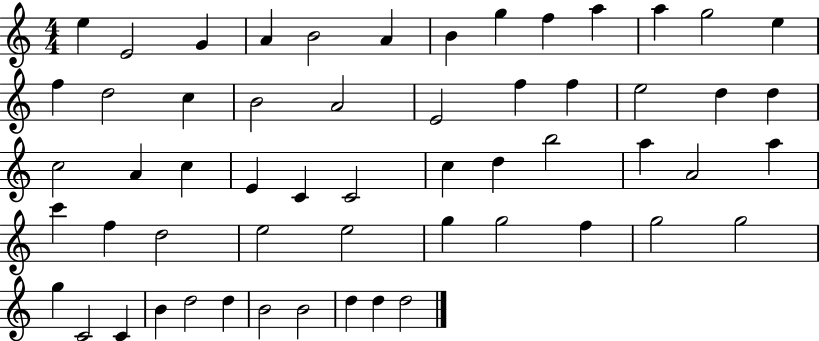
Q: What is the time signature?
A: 4/4